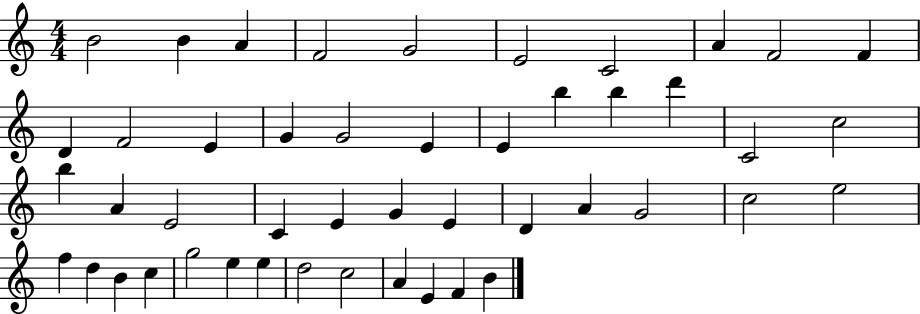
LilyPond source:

{
  \clef treble
  \numericTimeSignature
  \time 4/4
  \key c \major
  b'2 b'4 a'4 | f'2 g'2 | e'2 c'2 | a'4 f'2 f'4 | \break d'4 f'2 e'4 | g'4 g'2 e'4 | e'4 b''4 b''4 d'''4 | c'2 c''2 | \break b''4 a'4 e'2 | c'4 e'4 g'4 e'4 | d'4 a'4 g'2 | c''2 e''2 | \break f''4 d''4 b'4 c''4 | g''2 e''4 e''4 | d''2 c''2 | a'4 e'4 f'4 b'4 | \break \bar "|."
}